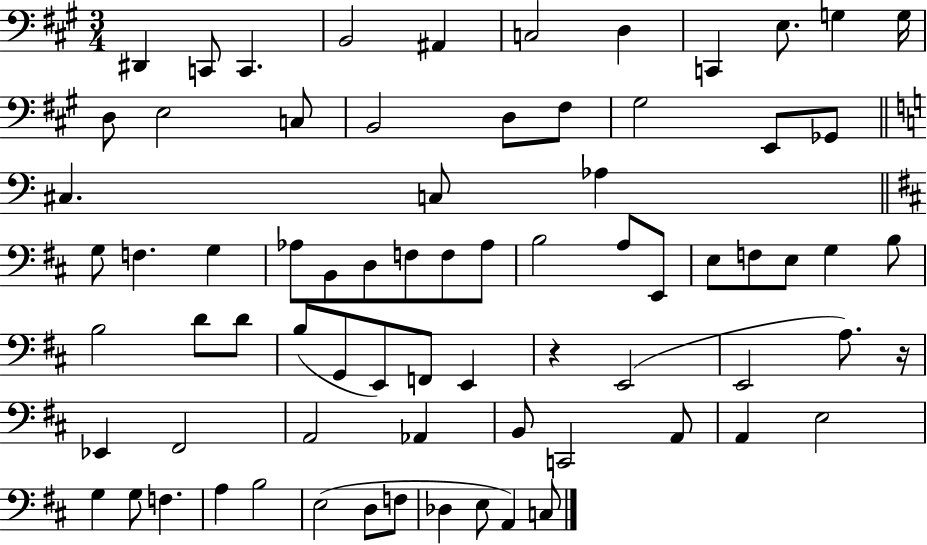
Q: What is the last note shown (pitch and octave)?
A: C3